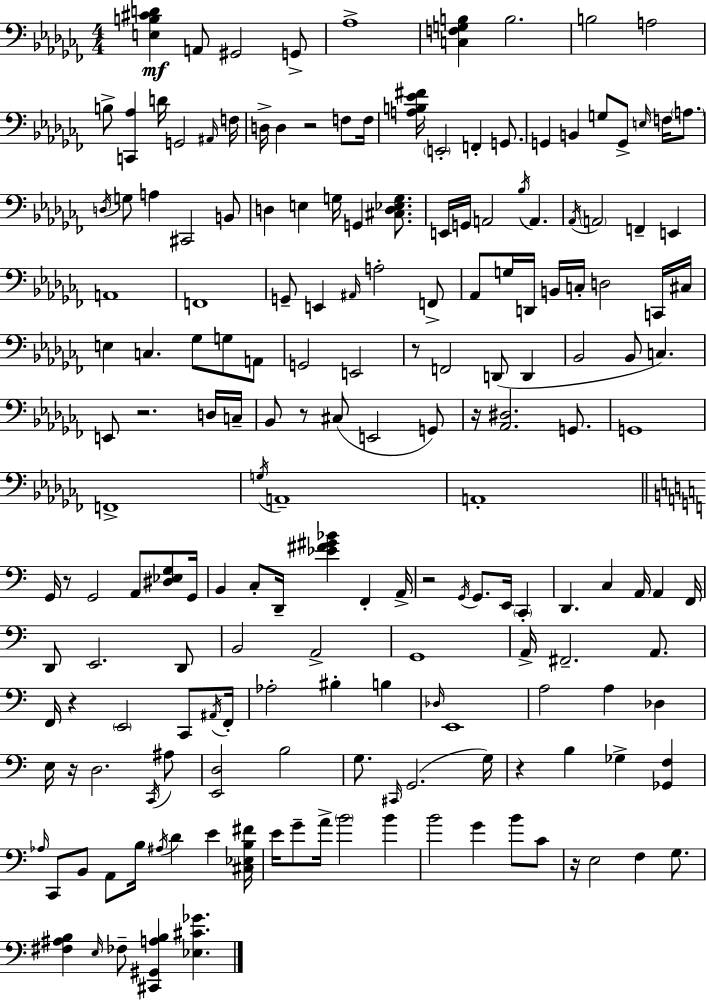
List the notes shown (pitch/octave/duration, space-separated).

[E3,B3,C#4,D4]/q A2/e G#2/h G2/e Ab3/w [C3,F3,G3,B3]/q B3/h. B3/h A3/h B3/e [C2,Ab3]/q D4/s G2/h {A#2/s} F3/s D3/s D3/q R/h F3/e F3/s [A3,B3,Eb4,F#4]/s E2/h F2/q G2/e. G2/q B2/q G3/e G2/e {E3/s} F3/s A3/e. {D3/s} G3/e A3/q C#2/h B2/e D3/q E3/q G3/s G2/q [C#3,D3,Eb3,G3]/e. E2/s G2/s A2/h {Bb3/s} A2/q. {Ab2/s} A2/h F2/q E2/q A2/w F2/w G2/e E2/q {A#2/s} A3/h F2/e Ab2/e G3/s D2/s B2/s C3/s D3/h C2/s C#3/s E3/q C3/q. Gb3/e G3/e A2/e G2/h E2/h R/e F2/h D2/e D2/q Bb2/h Bb2/e C3/q. E2/e R/h. D3/s C3/s Bb2/e R/e C#3/e E2/h G2/e R/s [Ab2,D#3]/h. G2/e. G2/w F2/w {G3/s} A2/w A2/w G2/s R/e G2/h A2/e [D#3,Eb3,G3]/e G2/s B2/q C3/e D2/s [Eb4,F#4,G#4,Bb4]/q F2/q A2/s R/h {G2/s} G2/e. E2/s C2/q D2/q. C3/q A2/s A2/q F2/s D2/e E2/h. D2/e B2/h A2/h G2/w A2/s F#2/h. A2/e. F2/s R/q E2/h C2/e {A#2/s} F2/s Ab3/h B#3/q B3/q {Db3/s} E2/w A3/h A3/q Db3/q E3/s R/s D3/h. {C2/s} A#3/e [E2,D3]/h B3/h G3/e. {C#2/s} G2/h. G3/s R/q B3/q Gb3/q [Gb2,F3]/q {Ab3/s} C2/e B2/e A2/e B3/s {A#3/s} D4/q E4/q [C#3,Eb3,B3,F#4]/s E4/s G4/e A4/s B4/h B4/q B4/h G4/q B4/e C4/e R/s E3/h F3/q G3/e. [F#3,A#3,B3]/q {E3/s} Fb3/e [C#2,G#2,A3,B3]/q [Eb3,C#4,Gb4]/q.